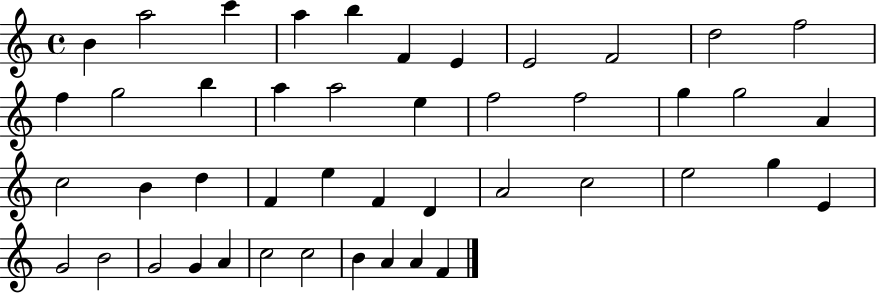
{
  \clef treble
  \time 4/4
  \defaultTimeSignature
  \key c \major
  b'4 a''2 c'''4 | a''4 b''4 f'4 e'4 | e'2 f'2 | d''2 f''2 | \break f''4 g''2 b''4 | a''4 a''2 e''4 | f''2 f''2 | g''4 g''2 a'4 | \break c''2 b'4 d''4 | f'4 e''4 f'4 d'4 | a'2 c''2 | e''2 g''4 e'4 | \break g'2 b'2 | g'2 g'4 a'4 | c''2 c''2 | b'4 a'4 a'4 f'4 | \break \bar "|."
}